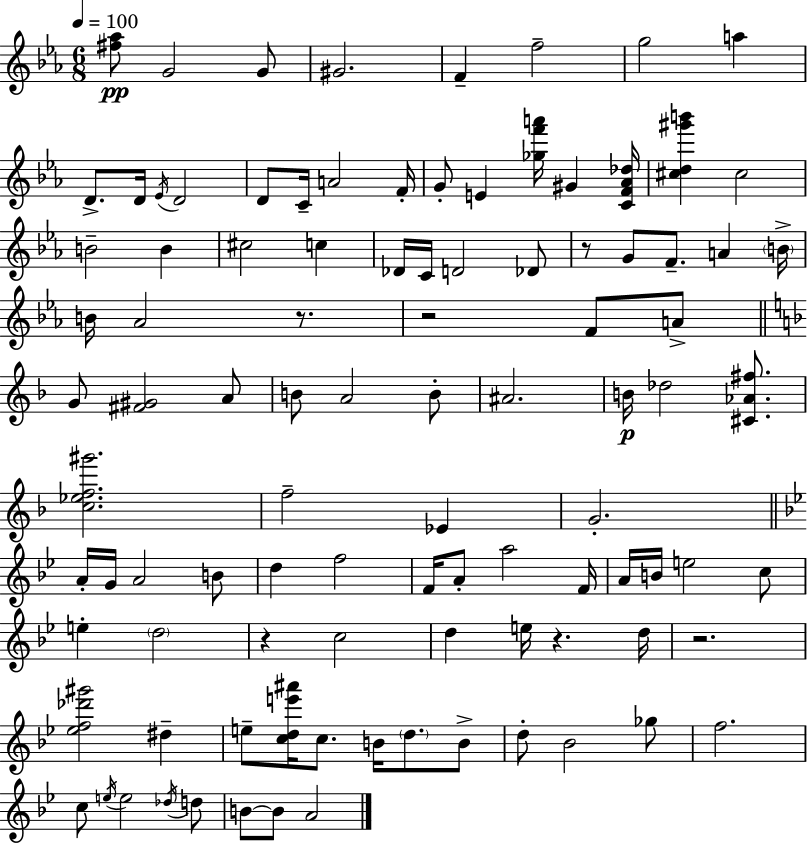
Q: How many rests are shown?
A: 6